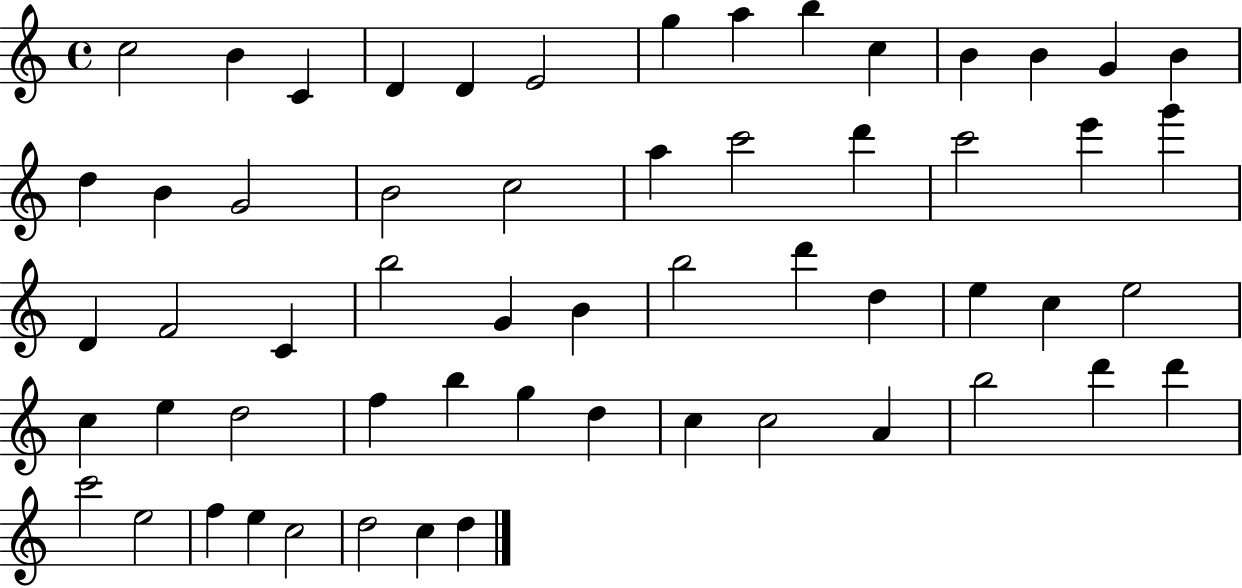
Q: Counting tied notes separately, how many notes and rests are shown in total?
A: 58